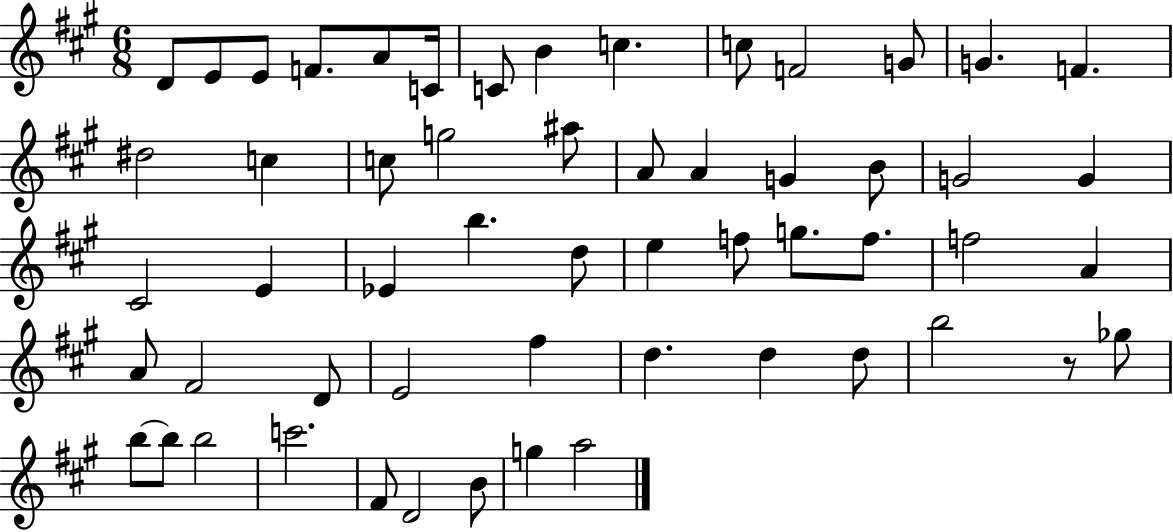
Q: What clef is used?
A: treble